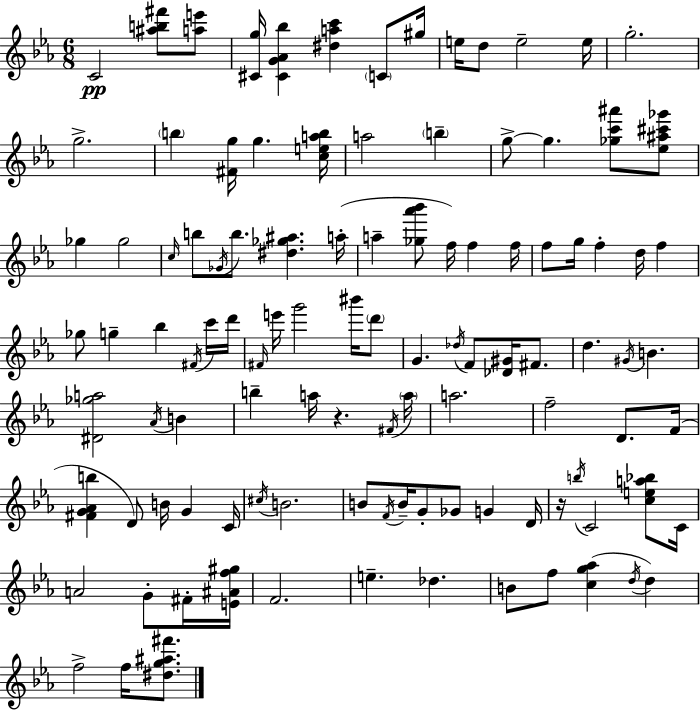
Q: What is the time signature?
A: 6/8